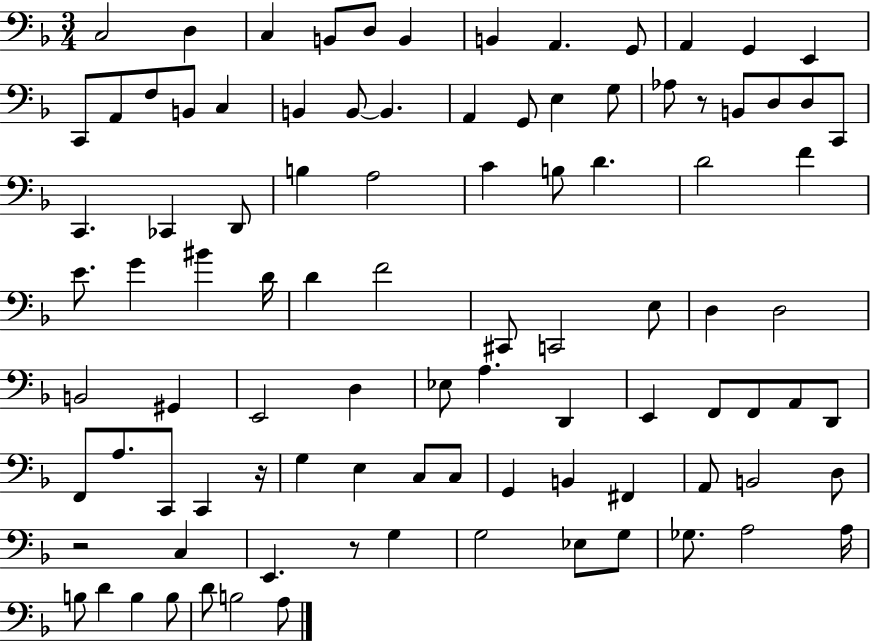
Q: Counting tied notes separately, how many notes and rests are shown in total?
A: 96